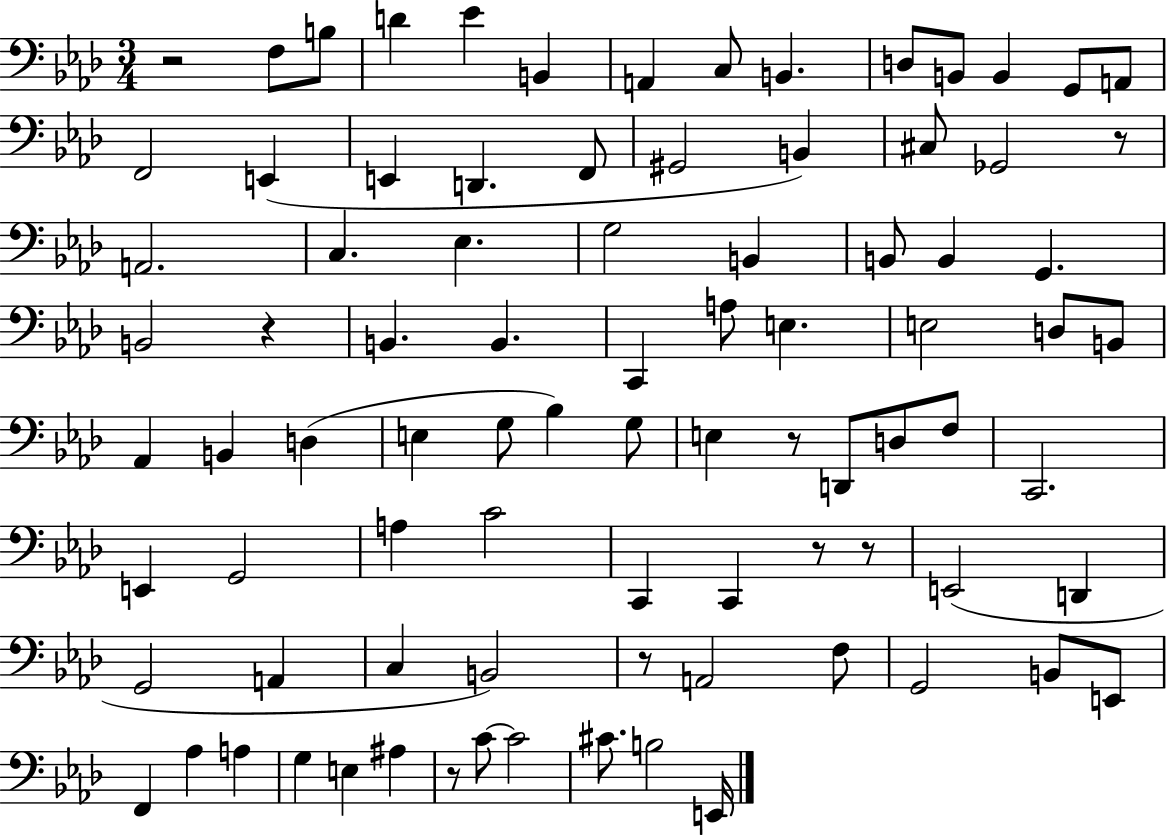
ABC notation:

X:1
T:
M:3/4
L:1/8
K:Ab clef=bass
z4 F, =B, | =D2 E2 =B,,2 | =A,,2 C, =B,,3 | =D, =B,, =B,,2 G,, =A,, |
F,,4 (=E,,2 | =E,,2 =D,,3 F,, | ^G,,4 =B,,2) | ^C, _G,,4 z |
=A,,6 | C,3 E,3 | G,4 =B,,2 | =B,, =B,,2 G,,3 |
=B,,4 z2 | =B,,3 =B,,3 | C,,2 =A, =E,3 | =E,4 =D, =B,, |
A,,2 =B,,2 (=D,2 | =E,2 G, B,2) G, | =E,2 z =D,, =D, F, | C,,6 |
=E,,2 G,,4 | =A,2 C4 | C,,2 C,,2 z z | (=E,,4 =D,,2 |
G,,4 =A,,2 | C,2 =B,,4) | z =A,,4 F, | G,,4 =B,, =E,, |
F,,2 A,2 =A,2 | G,2 =E,2 ^A,2 | z C- C4 | ^C3/2 =B,4 =E,,/2 |]